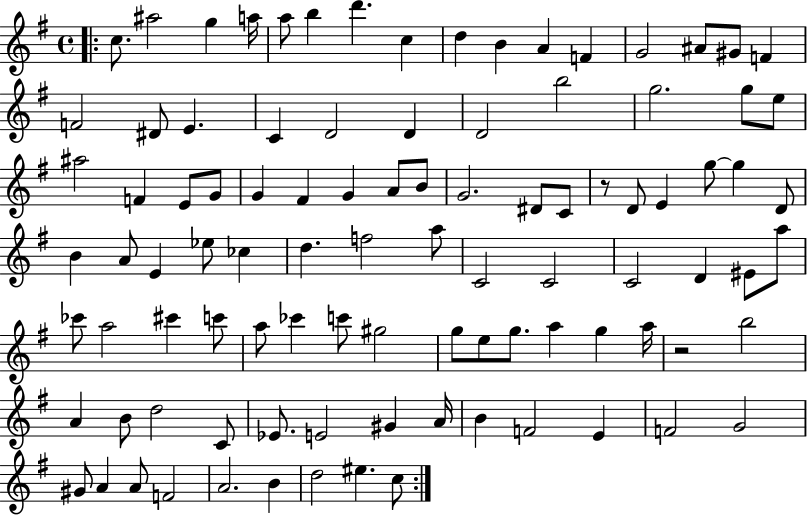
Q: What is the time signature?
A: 4/4